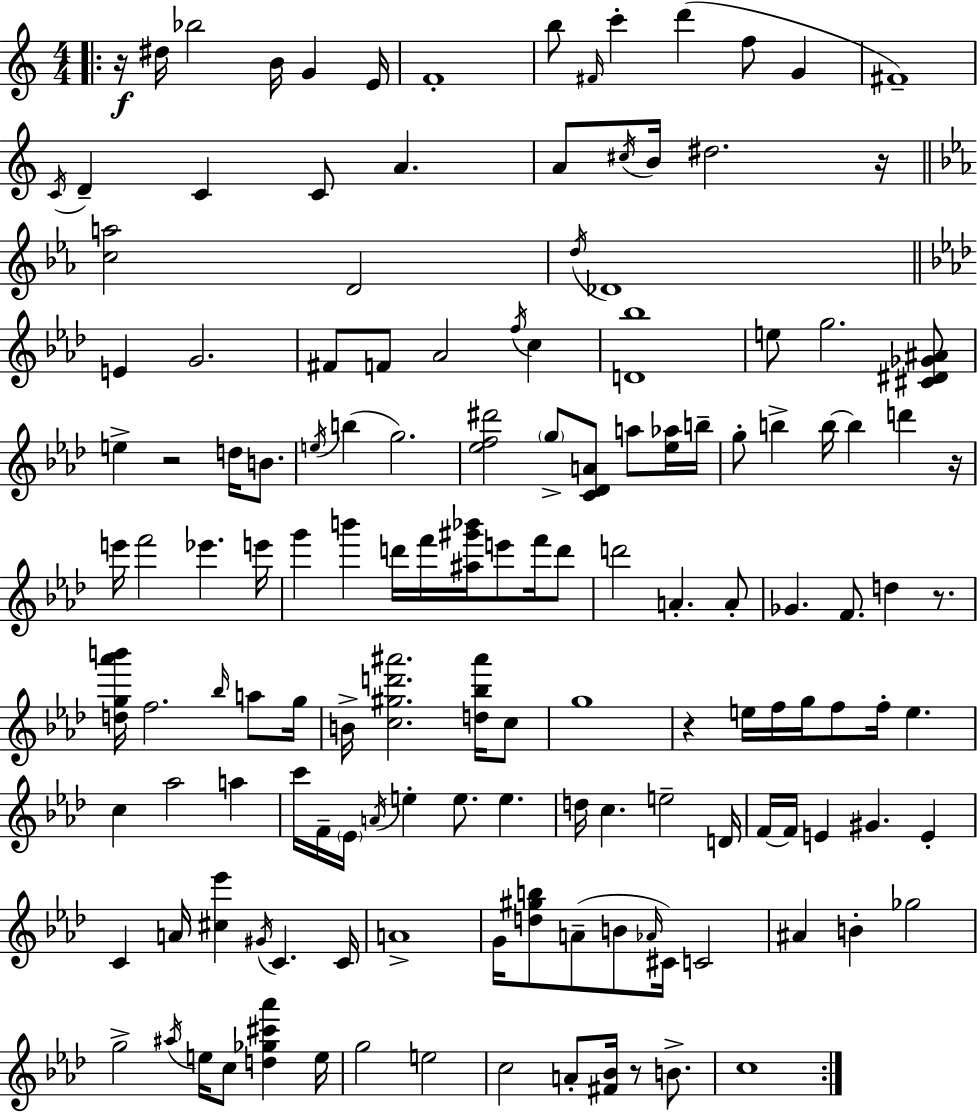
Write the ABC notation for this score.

X:1
T:
M:4/4
L:1/8
K:Am
|: !f!z/2 ^d/2 _b4 =B/2 G2 E/2 | .F8 | b {^F/2} .c'2 (d'2 =f G2 | !tenuto!^F8) |
{/C/2} !tenuto!D2 C2 C A3 | A {/^c/2} B/2 ^d6 z/2 ||
K:Eb
[c=a]4 D4 | {/d/2} _D8 ||
K:Fm
=E2 G6 | ^F =F A4 {/=f/2} c2 | [=Db]8 | =e g6 [^C^D_G^A] |
!accent!=e2 z4 =d/2 =B3/2 | {/=e/2} (=b2 g6) | [ef^d']4 !accent!g [C_D=A] =a [e_a]/2 !tenuto!=b/2 | .g !accent!=b2 =b/2- =b2 =d'2 z/2 |
=e'/2 f'4 _e'3 =e'/2 | g'2 =b'2 =d'/2 f'/2 [^a^g'_b']/2 =e' f'/2 =d' | =d'4 .=A3 .=A | _G3 F3/2 =d2 z3/2 |
[=dga'=b']/2 f6 {_b/2} =a g/2 | !accent!=B/2 [c^g=d'^a']6 [=d_b^a']/2 c | g8 | z2 =e/2 f/2 g/2 f .f/2 =e3 |
c2 a4 =a2 | c'/2 !tenuto!F/2 E/2 {/=A/2} .=e2 =e3/2 =e3 | =d/2 c3 !tenuto!=e4 =D/2 | F/2- F/2 =E2 ^G3 .=E2 |
C2 =A/2 [^ce']2 {/^G/2} =C3 =C/2 | !accent!=A8 | G/2 [=d^g=b] (!tenuto!=A =B {_A/2} ^C/2) =C4 | ^A2 .=B2 _g4 |
!accent!g4 {/^a/2} =e/2 c [=d_g^c'_a']2 =e/2 | g4 =e4 | c4 .=A [^FB]/2 z !accent!=B3/2 | c8 :|